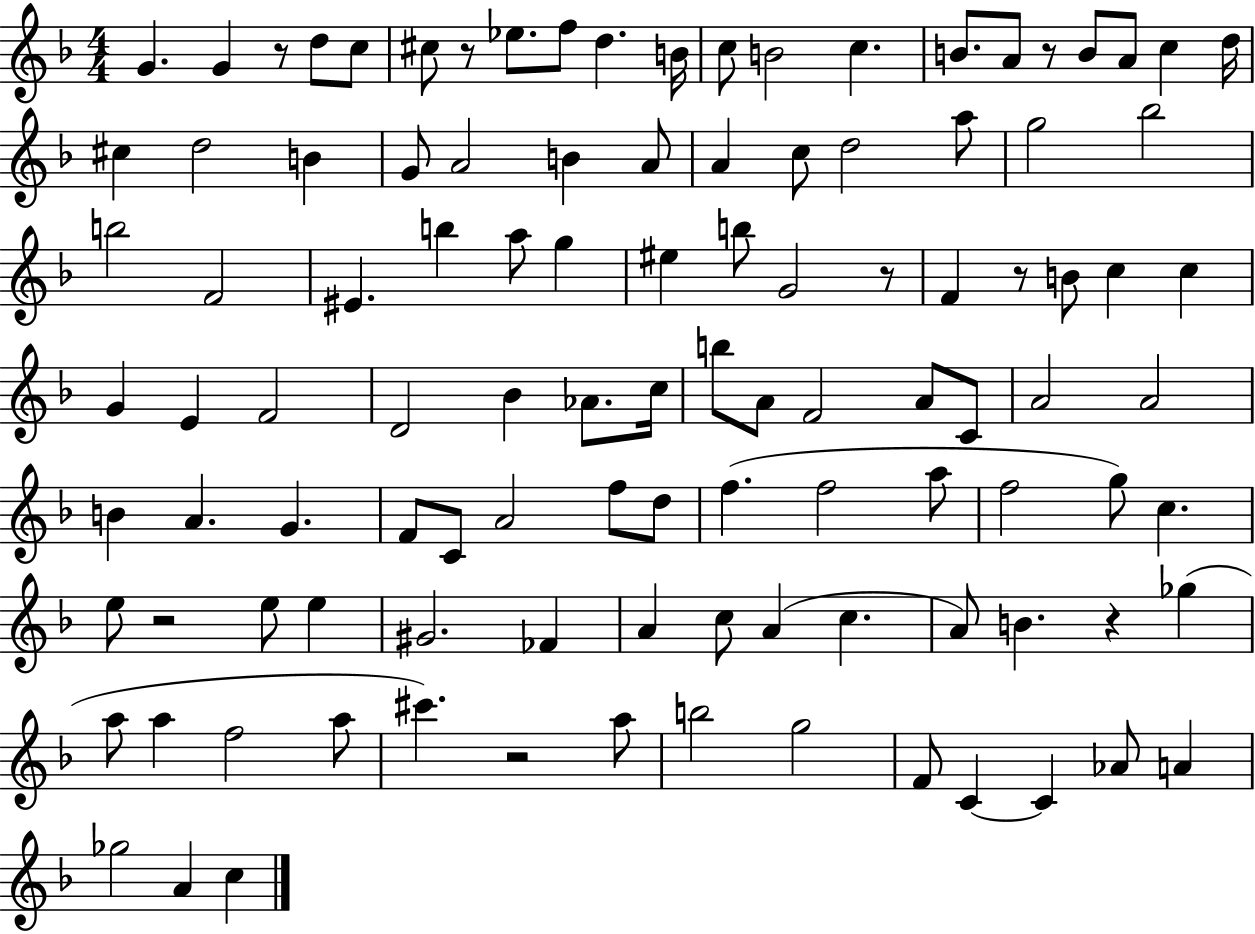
{
  \clef treble
  \numericTimeSignature
  \time 4/4
  \key f \major
  g'4. g'4 r8 d''8 c''8 | cis''8 r8 ees''8. f''8 d''4. b'16 | c''8 b'2 c''4. | b'8. a'8 r8 b'8 a'8 c''4 d''16 | \break cis''4 d''2 b'4 | g'8 a'2 b'4 a'8 | a'4 c''8 d''2 a''8 | g''2 bes''2 | \break b''2 f'2 | eis'4. b''4 a''8 g''4 | eis''4 b''8 g'2 r8 | f'4 r8 b'8 c''4 c''4 | \break g'4 e'4 f'2 | d'2 bes'4 aes'8. c''16 | b''8 a'8 f'2 a'8 c'8 | a'2 a'2 | \break b'4 a'4. g'4. | f'8 c'8 a'2 f''8 d''8 | f''4.( f''2 a''8 | f''2 g''8) c''4. | \break e''8 r2 e''8 e''4 | gis'2. fes'4 | a'4 c''8 a'4( c''4. | a'8) b'4. r4 ges''4( | \break a''8 a''4 f''2 a''8 | cis'''4.) r2 a''8 | b''2 g''2 | f'8 c'4~ c'4 aes'8 a'4 | \break ges''2 a'4 c''4 | \bar "|."
}